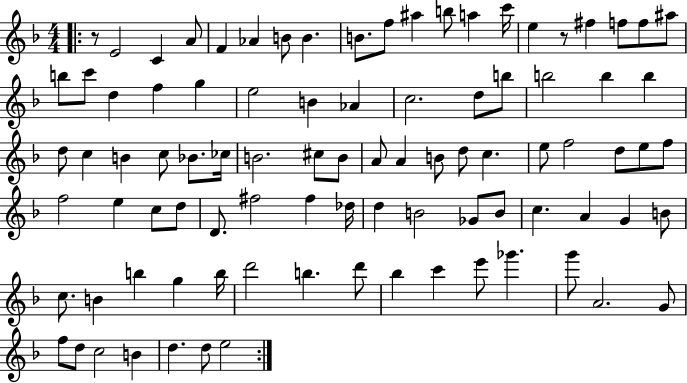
{
  \clef treble
  \numericTimeSignature
  \time 4/4
  \key f \major
  \repeat volta 2 { \bar ".|:" r8 e'2 c'4 a'8 | f'4 aes'4 b'8 b'4. | b'8. f''8 ais''4 b''8 a''4 c'''16 | e''4 r8 fis''4 f''8 f''8 ais''8 | \break b''8 c'''8 d''4 f''4 g''4 | e''2 b'4 aes'4 | c''2. d''8 b''8 | b''2 b''4 b''4 | \break d''8 c''4 b'4 c''8 bes'8. ces''16 | b'2. cis''8 b'8 | a'8 a'4 b'8 d''8 c''4. | e''8 f''2 d''8 e''8 f''8 | \break f''2 e''4 c''8 d''8 | d'8. fis''2 fis''4 des''16 | d''4 b'2 ges'8 b'8 | c''4. a'4 g'4 b'8 | \break c''8. b'4 b''4 g''4 b''16 | d'''2 b''4. d'''8 | bes''4 c'''4 e'''8 ges'''4. | g'''8 a'2. g'8 | \break f''8 d''8 c''2 b'4 | d''4. d''8 e''2 | }
}